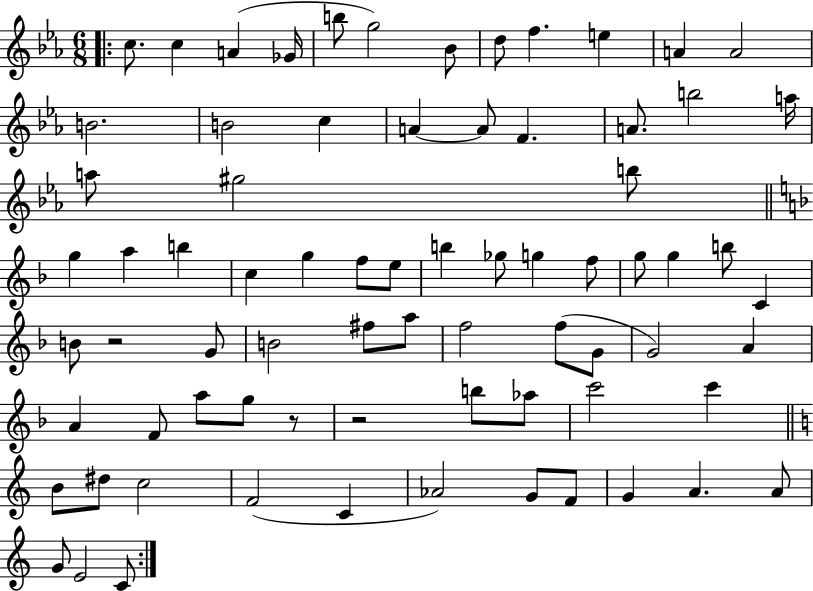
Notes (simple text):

C5/e. C5/q A4/q Gb4/s B5/e G5/h Bb4/e D5/e F5/q. E5/q A4/q A4/h B4/h. B4/h C5/q A4/q A4/e F4/q. A4/e. B5/h A5/s A5/e G#5/h B5/e G5/q A5/q B5/q C5/q G5/q F5/e E5/e B5/q Gb5/e G5/q F5/e G5/e G5/q B5/e C4/q B4/e R/h G4/e B4/h F#5/e A5/e F5/h F5/e G4/e G4/h A4/q A4/q F4/e A5/e G5/e R/e R/h B5/e Ab5/e C6/h C6/q B4/e D#5/e C5/h F4/h C4/q Ab4/h G4/e F4/e G4/q A4/q. A4/e G4/e E4/h C4/e